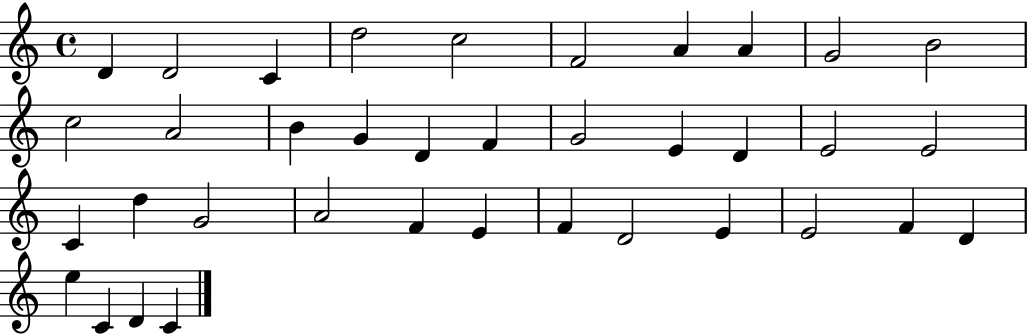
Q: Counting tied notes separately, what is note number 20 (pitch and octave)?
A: E4